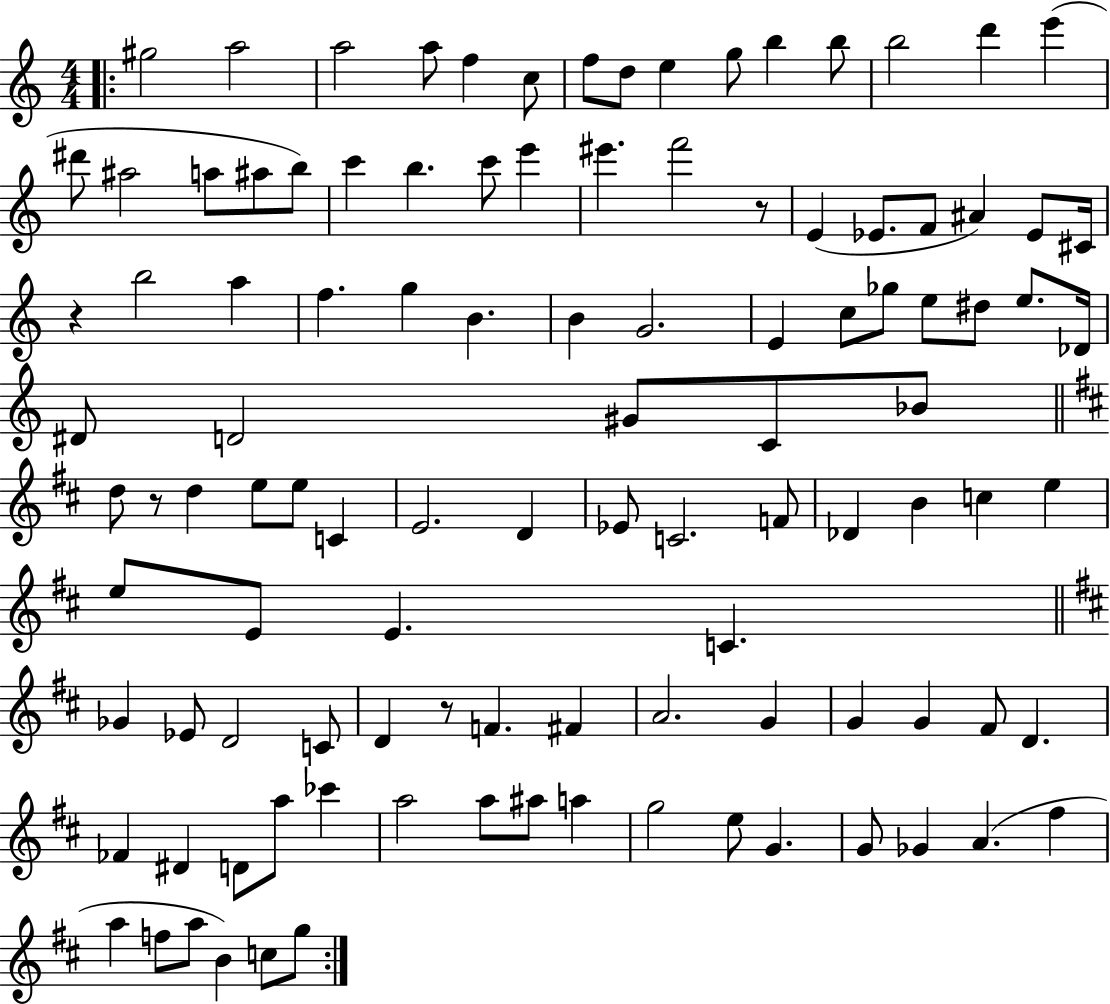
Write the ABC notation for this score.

X:1
T:
M:4/4
L:1/8
K:C
|: ^g4 a4 | a4 a f2 c | f d e2 g b2 b | b4 d'2 (e'2 |
^d' ^a4 =a ^a b) | c'2 b3 c' e'2 | ^e'3 f'4 z | (E2 _E3/2 F ^A2) _E ^C/2 |
z2 b4 a2 | f3 g2 B3 | B2 G6 | E2 c _g e ^d e3/2 _D/2 |
^D =D4 ^G C _B ||
K:D
d z d2 e e =C2 | E6 D2 | _E =C6 =F | _D2 B2 =c2 e2 |
e E E3 =C3 ||
K:D
_G2 _E D4 =C | D2 z =F3 ^F2 | A6 G2 | G2 G2 F D3 |
_F2 ^D2 =D a _c'2 | a4 a ^a =a2 | g4 e G3 | G _G2 (A3 f2 |
a2 =f a B2) =c g :|